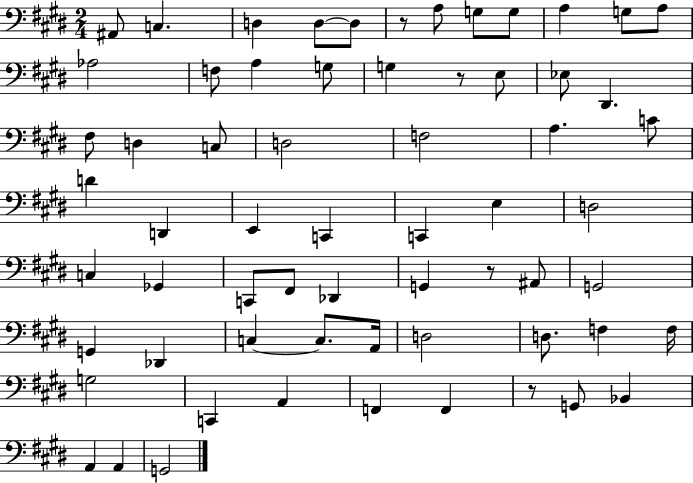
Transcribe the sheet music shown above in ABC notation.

X:1
T:
M:2/4
L:1/8
K:E clef=bass
^A,, =C,3 | =D,2 =D,- =D, | z A, =G, =G, | A,2 =G, A, |
_A,4 | =F, A,2 =G, | =G,2 z E, | _E, D,,3 |
F, =D,2 =C, | =D,4 | =F,4 | A,3 =C |
=D2 =D,,2 | E,,2 =C,,2 | =C,,2 E,2 | =D,4 |
=C,2 _G,,2 | =C,, F,, _D,,2 | =G,,2 z ^A,, | =G,,4 |
=G,,2 _D,,2 | =C,2- =C,3/2 A,,/2 | =D,4 | =D,3/2 =F,2 =F,/2 |
=G,4 | =C,,2 A,,2 | =F,,2 =F,,2 | z =G,, _B,,2 |
A,,2 A,,2 | =G,,4 |]